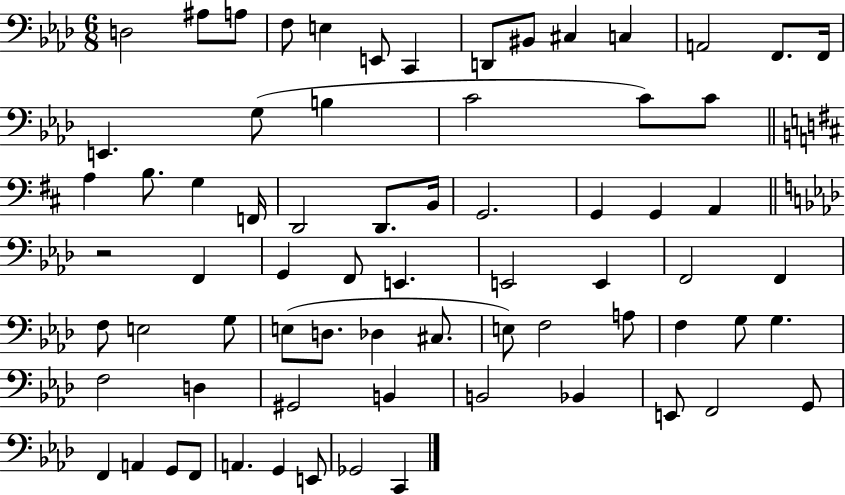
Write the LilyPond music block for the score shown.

{
  \clef bass
  \numericTimeSignature
  \time 6/8
  \key aes \major
  d2 ais8 a8 | f8 e4 e,8 c,4 | d,8 bis,8 cis4 c4 | a,2 f,8. f,16 | \break e,4. g8( b4 | c'2 c'8) c'8 | \bar "||" \break \key d \major a4 b8. g4 f,16 | d,2 d,8. b,16 | g,2. | g,4 g,4 a,4 | \break \bar "||" \break \key aes \major r2 f,4 | g,4 f,8 e,4. | e,2 e,4 | f,2 f,4 | \break f8 e2 g8 | e8( d8. des4 cis8. | e8) f2 a8 | f4 g8 g4. | \break f2 d4 | gis,2 b,4 | b,2 bes,4 | e,8 f,2 g,8 | \break f,4 a,4 g,8 f,8 | a,4. g,4 e,8 | ges,2 c,4 | \bar "|."
}